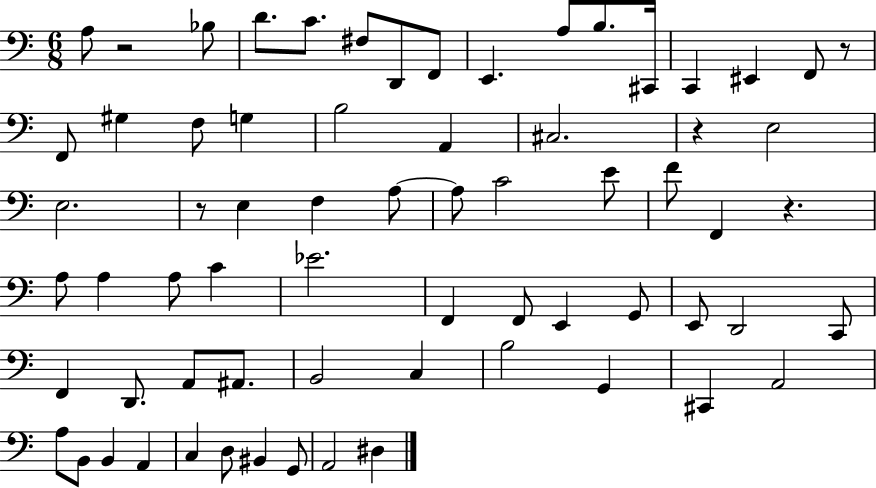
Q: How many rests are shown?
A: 5